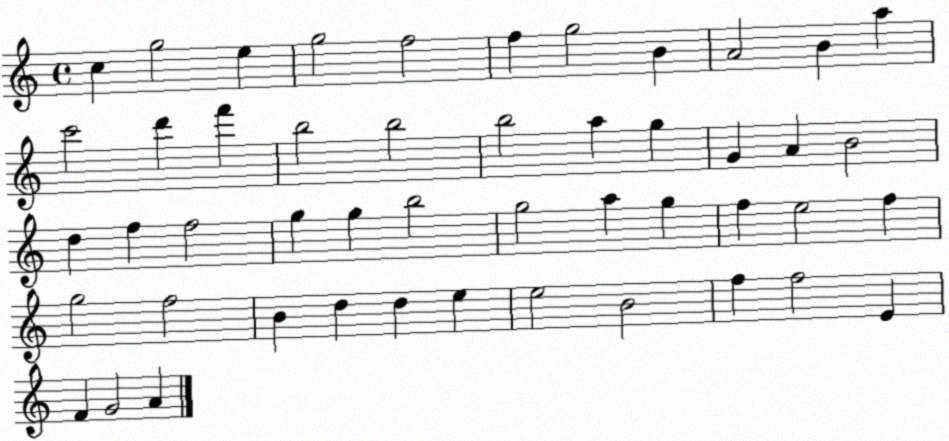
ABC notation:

X:1
T:
M:C
L:1/8
K:C
c2 g4 e2 | g4 f4 | f2 g4 B2 | A4 B2 a2 |
c'4 d'2 f'2 | b4 b4 | b4 a2 g2 | G2 A2 B4 |
d2 f2 f4 | g2 g2 b4 | g4 a2 g2 | f2 e4 f2 |
g4 f4 | B2 d2 d2 e2 | e4 B4 | f2 f4 E2 |
F2 G4 A2 |]